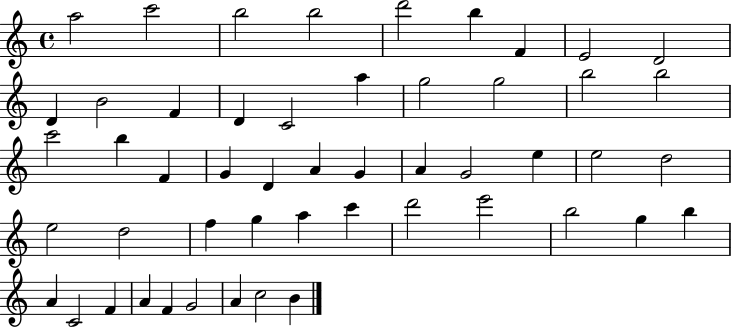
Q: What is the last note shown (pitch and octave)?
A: B4